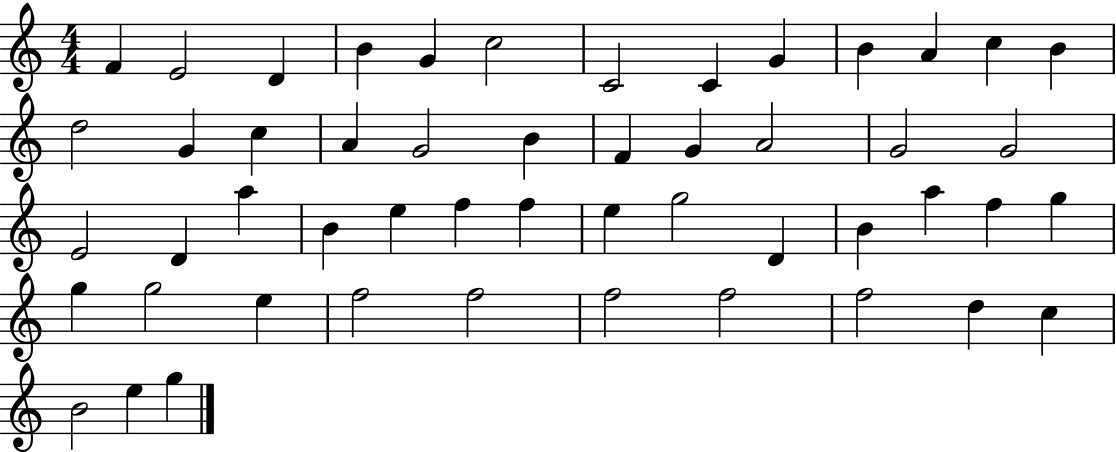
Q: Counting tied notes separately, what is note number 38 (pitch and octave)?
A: G5